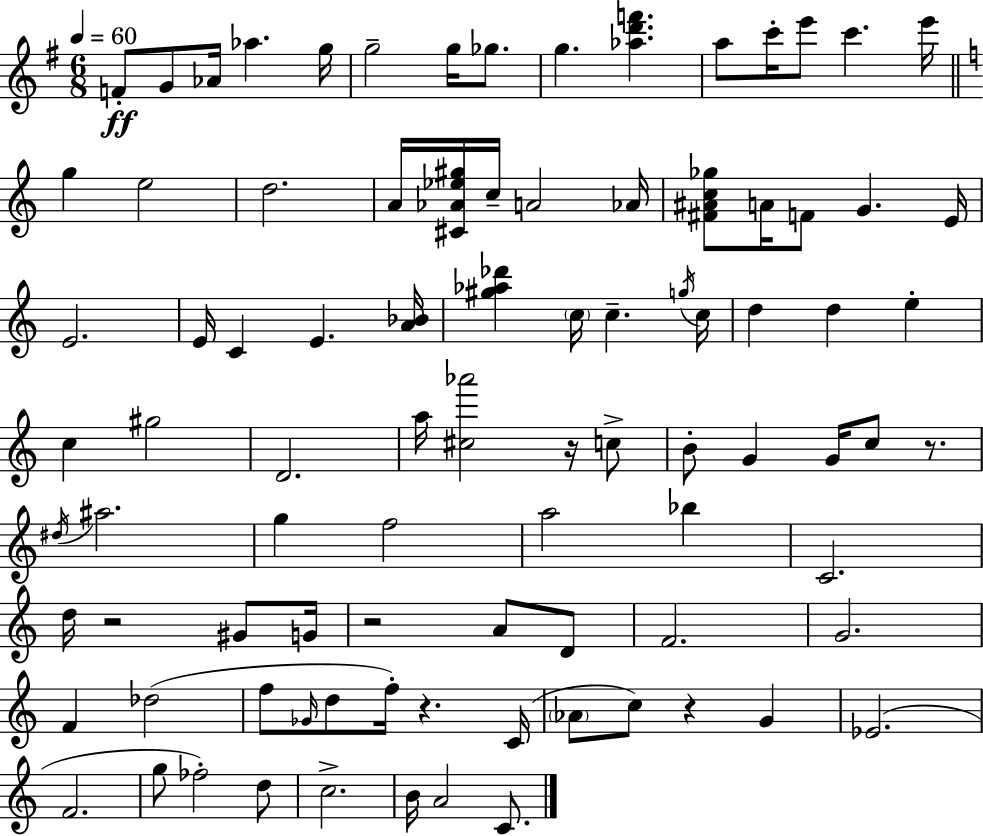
F4/e G4/e Ab4/s Ab5/q. G5/s G5/h G5/s Gb5/e. G5/q. [Ab5,D6,F6]/q. A5/e C6/s E6/e C6/q. E6/s G5/q E5/h D5/h. A4/s [C#4,Ab4,Eb5,G#5]/s C5/s A4/h Ab4/s [F#4,A#4,C5,Gb5]/e A4/s F4/e G4/q. E4/s E4/h. E4/s C4/q E4/q. [A4,Bb4]/s [G#5,Ab5,Db6]/q C5/s C5/q. {G5/s} C5/s D5/q D5/q E5/q C5/q G#5/h D4/h. A5/s [C#5,Ab6]/h R/s C5/e B4/e G4/q G4/s C5/e R/e. {D#5/s} A#5/h. G5/q F5/h A5/h Bb5/q C4/h. D5/s R/h G#4/e G4/s R/h A4/e D4/e F4/h. G4/h. F4/q Db5/h F5/e {Gb4/s} D5/e F5/s R/q. C4/s Ab4/e C5/e R/q G4/q Eb4/h. F4/h. G5/e Fb5/h D5/e C5/h. B4/s A4/h C4/e.